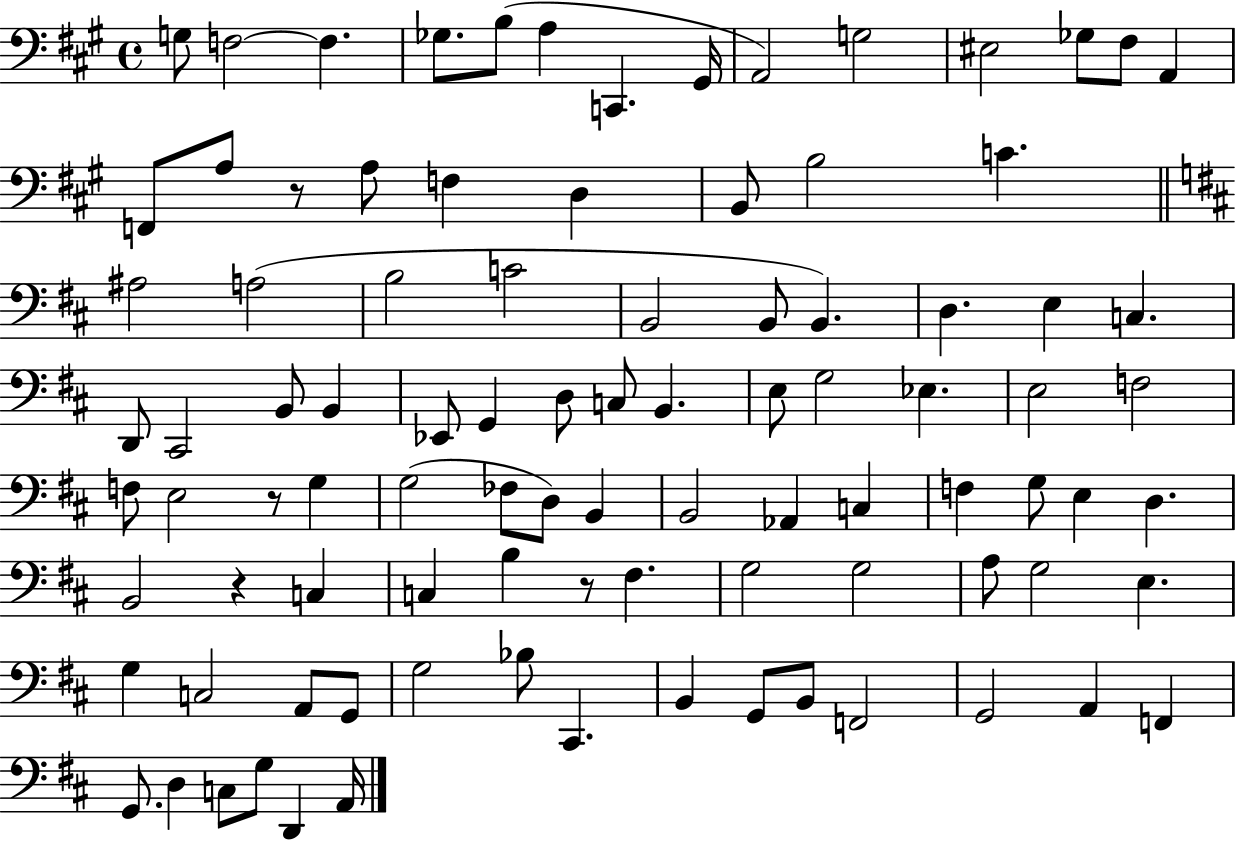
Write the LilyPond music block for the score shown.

{
  \clef bass
  \time 4/4
  \defaultTimeSignature
  \key a \major
  g8 f2~ f4. | ges8. b8( a4 c,4. gis,16 | a,2) g2 | eis2 ges8 fis8 a,4 | \break f,8 a8 r8 a8 f4 d4 | b,8 b2 c'4. | \bar "||" \break \key d \major ais2 a2( | b2 c'2 | b,2 b,8 b,4.) | d4. e4 c4. | \break d,8 cis,2 b,8 b,4 | ees,8 g,4 d8 c8 b,4. | e8 g2 ees4. | e2 f2 | \break f8 e2 r8 g4 | g2( fes8 d8) b,4 | b,2 aes,4 c4 | f4 g8 e4 d4. | \break b,2 r4 c4 | c4 b4 r8 fis4. | g2 g2 | a8 g2 e4. | \break g4 c2 a,8 g,8 | g2 bes8 cis,4. | b,4 g,8 b,8 f,2 | g,2 a,4 f,4 | \break g,8. d4 c8 g8 d,4 a,16 | \bar "|."
}